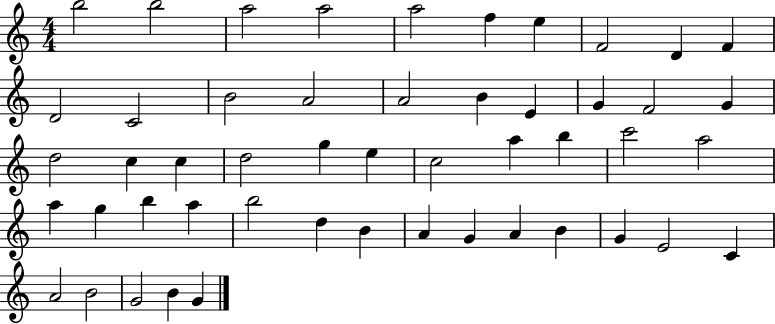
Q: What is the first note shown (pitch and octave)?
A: B5